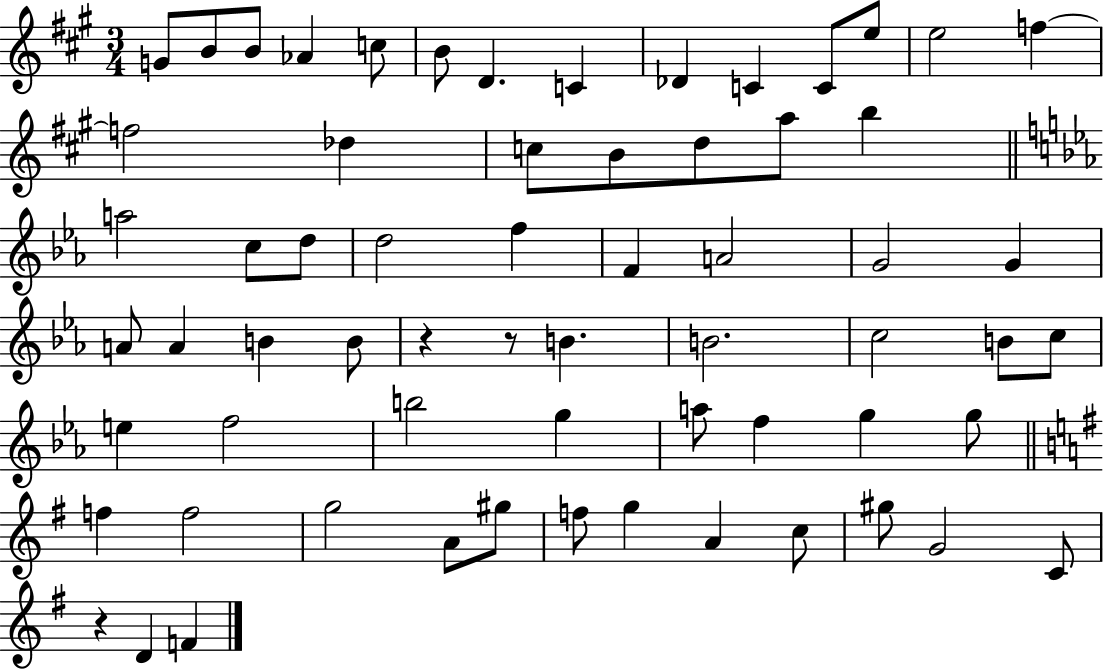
X:1
T:
M:3/4
L:1/8
K:A
=G B B _A2 =c | B D3 =C2 | _D2 =C2 =C e | e4 =f2- |
=f4 _d2 | =c B d a b2 ||
K:Eb
=a4 c d | d4 f2 | F2 =A4 | G4 G2 |
=A =A2 =B2 =B | z2 z =B3 | =B6 | c4 =B c |
=e2 f4 | =b4 g2 | =a f2 g2 g ||
K:Em
=f2 =f4 | g4 A ^g | =f g2 A2 c | ^g =G4 C |
z2 D2 =F2 |]